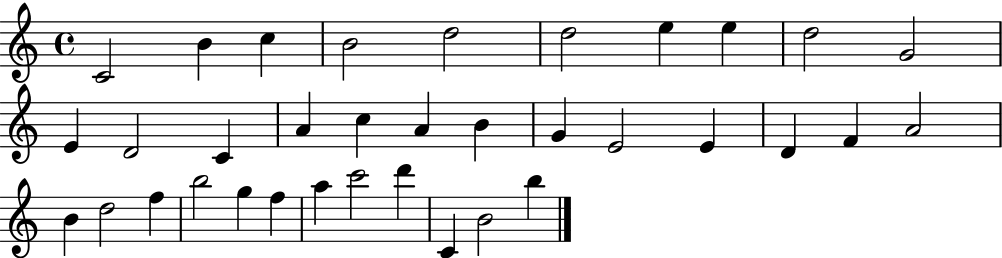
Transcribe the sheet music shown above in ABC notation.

X:1
T:
M:C
L:1/8
K:C
C4 B2 c2 | B4 d4 | d4 e2 e2 | d4 G4 |
E2 D4 C2 | A2 c2 A2 B2 | G2 E4 E2 | D2 F2 A4 |
B2 d4 f2 | b4 g2 f2 | a2 c'4 d'2 | C2 B4 b2 |]